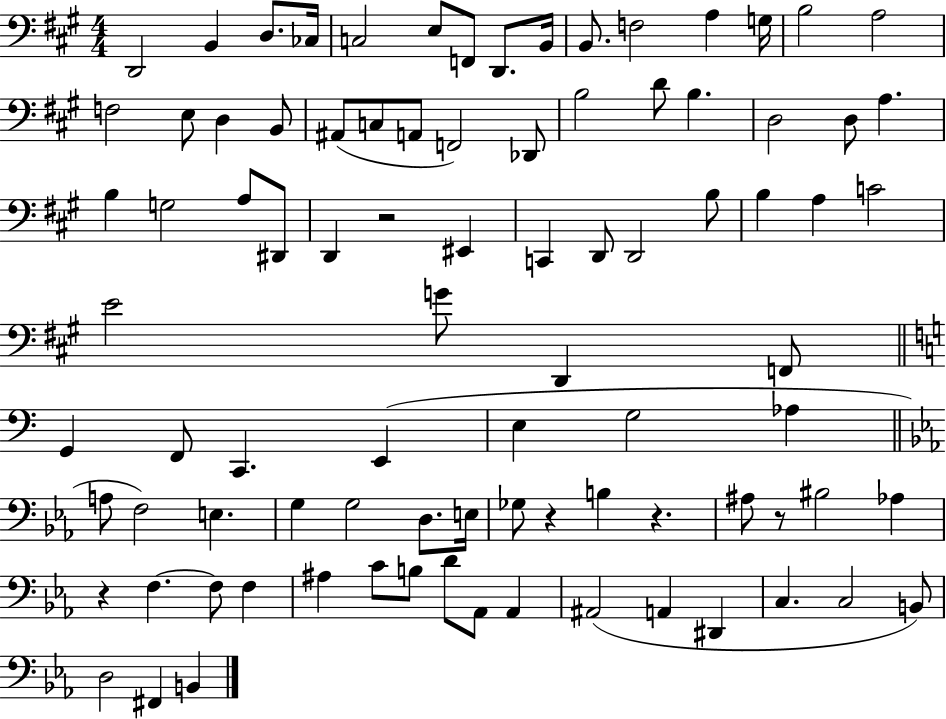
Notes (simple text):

D2/h B2/q D3/e. Cb3/s C3/h E3/e F2/e D2/e. B2/s B2/e. F3/h A3/q G3/s B3/h A3/h F3/h E3/e D3/q B2/e A#2/e C3/e A2/e F2/h Db2/e B3/h D4/e B3/q. D3/h D3/e A3/q. B3/q G3/h A3/e D#2/e D2/q R/h E#2/q C2/q D2/e D2/h B3/e B3/q A3/q C4/h E4/h G4/e D2/q F2/e G2/q F2/e C2/q. E2/q E3/q G3/h Ab3/q A3/e F3/h E3/q. G3/q G3/h D3/e. E3/s Gb3/e R/q B3/q R/q. A#3/e R/e B#3/h Ab3/q R/q F3/q. F3/e F3/q A#3/q C4/e B3/e D4/e Ab2/e Ab2/q A#2/h A2/q D#2/q C3/q. C3/h B2/e D3/h F#2/q B2/q